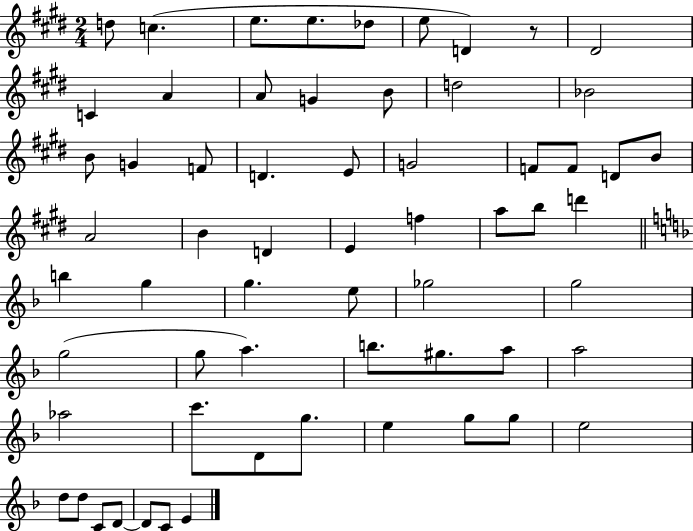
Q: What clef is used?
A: treble